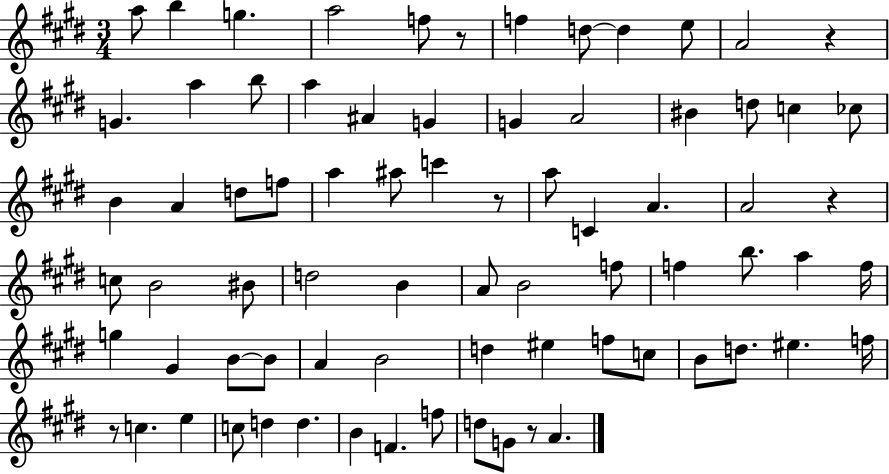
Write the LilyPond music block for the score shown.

{
  \clef treble
  \numericTimeSignature
  \time 3/4
  \key e \major
  a''8 b''4 g''4. | a''2 f''8 r8 | f''4 d''8~ d''4 e''8 | a'2 r4 | \break g'4. a''4 b''8 | a''4 ais'4 g'4 | g'4 a'2 | bis'4 d''8 c''4 ces''8 | \break b'4 a'4 d''8 f''8 | a''4 ais''8 c'''4 r8 | a''8 c'4 a'4. | a'2 r4 | \break c''8 b'2 bis'8 | d''2 b'4 | a'8 b'2 f''8 | f''4 b''8. a''4 f''16 | \break g''4 gis'4 b'8~ b'8 | a'4 b'2 | d''4 eis''4 f''8 c''8 | b'8 d''8. eis''4. f''16 | \break r8 c''4. e''4 | c''8 d''4 d''4. | b'4 f'4. f''8 | d''8 g'8 r8 a'4. | \break \bar "|."
}